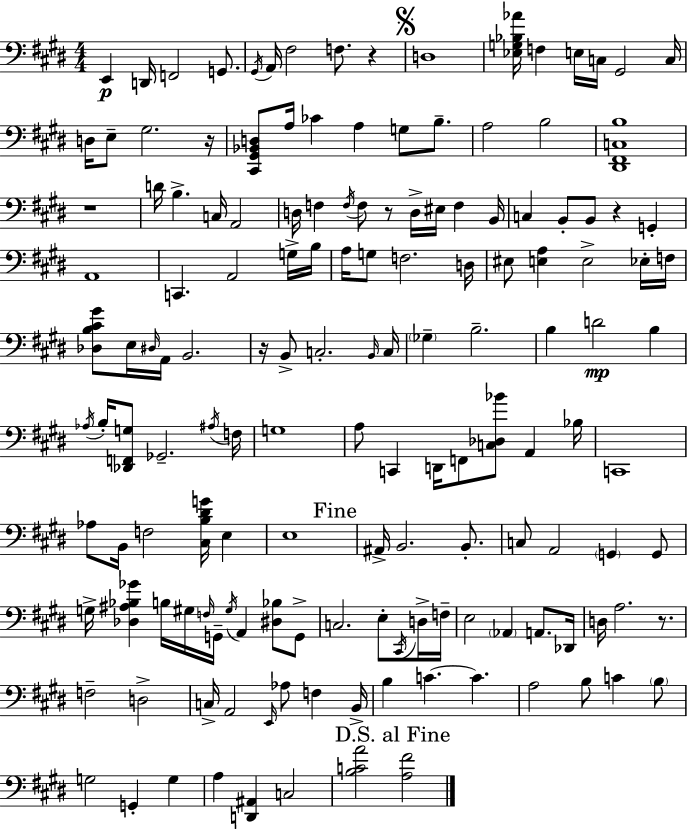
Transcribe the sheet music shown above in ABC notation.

X:1
T:
M:4/4
L:1/8
K:E clef=bass
!p!E,,2 =D,,/2 =F,,4 =G,,3/2 | {/G,,/2} A,,/2 F,4 =F,3/2 z2 !segno!| =D,8 | [_E,=G,_B,_A]/2 =F,2 =E,/2 =C,/2 ^G,,4 =C,/2 |
=D,/2 !tenuto!E, G,6 z/2 | [C,,G,,_B,,=D,] A,/2 _C2 A,2 =G, !tenuto!=B,3/2 | A,4 B,4 | [D,,F,,=C,B,]8 |
z8 | =D/2 !accent!B,3 =C,/2 A,,4 | =D,/2 =F,2 {/=F,/2} =F, z !accent!=D,/2 ^E,/2 =F,2 B,,/2 | =C,2 .B,, B,, z2 .=G,,2 |
A,,8 | =C,,3 A,,4 !accent!=G,/2 B,/2 | A,/2 =G, =F,6 =D,/2 | ^E, [=E,A,]2 !accent!=E,4 ._E,/2 =F,/2 |
[_D,B,CG] E,/2 {^D,/2} A,,/2 B,,6 | z/2 !accent!B,, .=C,6 {B,,/2} =C,/2 | !tenuto!_G,2 !tenuto!B,6 | B,2 !mp!=D4 B,2 |
{/_A,/2} .B,/2 [_D,,=F,,=G,] !tenuto!_G,,6 {/^A,/2} =F,/2 | =G,8 | A, =C,,2 =D,,/2 =F,, [=C,_D,_B] A,,2 _B,/2 | =C,,8 |
_A, B,,/2 =F,4 [C,B,D=G]/2 E,2 | E,8 "^Fine"| !accent!^A,,/2 B,,6 .B,,3/2 | =C, A,,4 =G,,2 =G,, |
!accent!=G,/2 [_D,^A,_B,_G]2 =B,/2 ^G,/2 {=F,/2} !tenuto!=G,,/2 {/^G,/2} =A,,2 [^D,_B,] !accent!=G,, | =C,6 .E, {/^C,,/2} !accent!=D,/2 !tenuto!=F,/2 | E,4 _A,,2 =A,,3/2 _D,,/2 | =D,/2 A,6 z3/2 |
!tenuto!=F,4 !accent!=D,4 | !accent!=C,/2 A,,4 {E,,/2} _A, =F,2 !accent!B,,/2 | B,2 =C3- =C3 | A,4 B, =C2 B, |
=G,4 .=G,,2 =G,2 | A,2 [=D,,^A,,]2 =C,4 | [B,=CA]4 [A,F]4 "^D.S. al Fine"|]